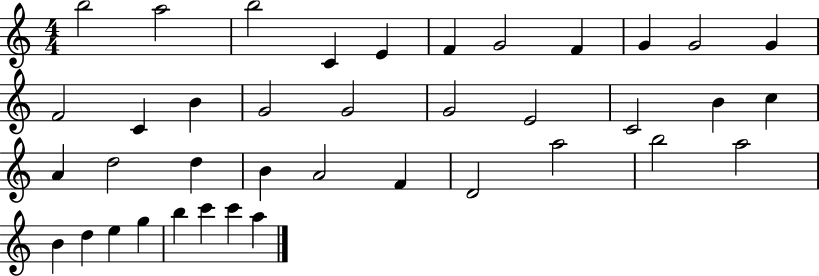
X:1
T:
M:4/4
L:1/8
K:C
b4 a4 | b4 C2 E2 | F2 G4 F2 | G2 G4 G2 |
F4 C2 B2 | G4 G4 | G4 E4 | C4 B2 c2 |
A2 d4 d2 | B2 A4 F2 | D4 a4 | b4 a4 |
B2 d2 e2 g2 | b2 c'2 c'2 a2 |]